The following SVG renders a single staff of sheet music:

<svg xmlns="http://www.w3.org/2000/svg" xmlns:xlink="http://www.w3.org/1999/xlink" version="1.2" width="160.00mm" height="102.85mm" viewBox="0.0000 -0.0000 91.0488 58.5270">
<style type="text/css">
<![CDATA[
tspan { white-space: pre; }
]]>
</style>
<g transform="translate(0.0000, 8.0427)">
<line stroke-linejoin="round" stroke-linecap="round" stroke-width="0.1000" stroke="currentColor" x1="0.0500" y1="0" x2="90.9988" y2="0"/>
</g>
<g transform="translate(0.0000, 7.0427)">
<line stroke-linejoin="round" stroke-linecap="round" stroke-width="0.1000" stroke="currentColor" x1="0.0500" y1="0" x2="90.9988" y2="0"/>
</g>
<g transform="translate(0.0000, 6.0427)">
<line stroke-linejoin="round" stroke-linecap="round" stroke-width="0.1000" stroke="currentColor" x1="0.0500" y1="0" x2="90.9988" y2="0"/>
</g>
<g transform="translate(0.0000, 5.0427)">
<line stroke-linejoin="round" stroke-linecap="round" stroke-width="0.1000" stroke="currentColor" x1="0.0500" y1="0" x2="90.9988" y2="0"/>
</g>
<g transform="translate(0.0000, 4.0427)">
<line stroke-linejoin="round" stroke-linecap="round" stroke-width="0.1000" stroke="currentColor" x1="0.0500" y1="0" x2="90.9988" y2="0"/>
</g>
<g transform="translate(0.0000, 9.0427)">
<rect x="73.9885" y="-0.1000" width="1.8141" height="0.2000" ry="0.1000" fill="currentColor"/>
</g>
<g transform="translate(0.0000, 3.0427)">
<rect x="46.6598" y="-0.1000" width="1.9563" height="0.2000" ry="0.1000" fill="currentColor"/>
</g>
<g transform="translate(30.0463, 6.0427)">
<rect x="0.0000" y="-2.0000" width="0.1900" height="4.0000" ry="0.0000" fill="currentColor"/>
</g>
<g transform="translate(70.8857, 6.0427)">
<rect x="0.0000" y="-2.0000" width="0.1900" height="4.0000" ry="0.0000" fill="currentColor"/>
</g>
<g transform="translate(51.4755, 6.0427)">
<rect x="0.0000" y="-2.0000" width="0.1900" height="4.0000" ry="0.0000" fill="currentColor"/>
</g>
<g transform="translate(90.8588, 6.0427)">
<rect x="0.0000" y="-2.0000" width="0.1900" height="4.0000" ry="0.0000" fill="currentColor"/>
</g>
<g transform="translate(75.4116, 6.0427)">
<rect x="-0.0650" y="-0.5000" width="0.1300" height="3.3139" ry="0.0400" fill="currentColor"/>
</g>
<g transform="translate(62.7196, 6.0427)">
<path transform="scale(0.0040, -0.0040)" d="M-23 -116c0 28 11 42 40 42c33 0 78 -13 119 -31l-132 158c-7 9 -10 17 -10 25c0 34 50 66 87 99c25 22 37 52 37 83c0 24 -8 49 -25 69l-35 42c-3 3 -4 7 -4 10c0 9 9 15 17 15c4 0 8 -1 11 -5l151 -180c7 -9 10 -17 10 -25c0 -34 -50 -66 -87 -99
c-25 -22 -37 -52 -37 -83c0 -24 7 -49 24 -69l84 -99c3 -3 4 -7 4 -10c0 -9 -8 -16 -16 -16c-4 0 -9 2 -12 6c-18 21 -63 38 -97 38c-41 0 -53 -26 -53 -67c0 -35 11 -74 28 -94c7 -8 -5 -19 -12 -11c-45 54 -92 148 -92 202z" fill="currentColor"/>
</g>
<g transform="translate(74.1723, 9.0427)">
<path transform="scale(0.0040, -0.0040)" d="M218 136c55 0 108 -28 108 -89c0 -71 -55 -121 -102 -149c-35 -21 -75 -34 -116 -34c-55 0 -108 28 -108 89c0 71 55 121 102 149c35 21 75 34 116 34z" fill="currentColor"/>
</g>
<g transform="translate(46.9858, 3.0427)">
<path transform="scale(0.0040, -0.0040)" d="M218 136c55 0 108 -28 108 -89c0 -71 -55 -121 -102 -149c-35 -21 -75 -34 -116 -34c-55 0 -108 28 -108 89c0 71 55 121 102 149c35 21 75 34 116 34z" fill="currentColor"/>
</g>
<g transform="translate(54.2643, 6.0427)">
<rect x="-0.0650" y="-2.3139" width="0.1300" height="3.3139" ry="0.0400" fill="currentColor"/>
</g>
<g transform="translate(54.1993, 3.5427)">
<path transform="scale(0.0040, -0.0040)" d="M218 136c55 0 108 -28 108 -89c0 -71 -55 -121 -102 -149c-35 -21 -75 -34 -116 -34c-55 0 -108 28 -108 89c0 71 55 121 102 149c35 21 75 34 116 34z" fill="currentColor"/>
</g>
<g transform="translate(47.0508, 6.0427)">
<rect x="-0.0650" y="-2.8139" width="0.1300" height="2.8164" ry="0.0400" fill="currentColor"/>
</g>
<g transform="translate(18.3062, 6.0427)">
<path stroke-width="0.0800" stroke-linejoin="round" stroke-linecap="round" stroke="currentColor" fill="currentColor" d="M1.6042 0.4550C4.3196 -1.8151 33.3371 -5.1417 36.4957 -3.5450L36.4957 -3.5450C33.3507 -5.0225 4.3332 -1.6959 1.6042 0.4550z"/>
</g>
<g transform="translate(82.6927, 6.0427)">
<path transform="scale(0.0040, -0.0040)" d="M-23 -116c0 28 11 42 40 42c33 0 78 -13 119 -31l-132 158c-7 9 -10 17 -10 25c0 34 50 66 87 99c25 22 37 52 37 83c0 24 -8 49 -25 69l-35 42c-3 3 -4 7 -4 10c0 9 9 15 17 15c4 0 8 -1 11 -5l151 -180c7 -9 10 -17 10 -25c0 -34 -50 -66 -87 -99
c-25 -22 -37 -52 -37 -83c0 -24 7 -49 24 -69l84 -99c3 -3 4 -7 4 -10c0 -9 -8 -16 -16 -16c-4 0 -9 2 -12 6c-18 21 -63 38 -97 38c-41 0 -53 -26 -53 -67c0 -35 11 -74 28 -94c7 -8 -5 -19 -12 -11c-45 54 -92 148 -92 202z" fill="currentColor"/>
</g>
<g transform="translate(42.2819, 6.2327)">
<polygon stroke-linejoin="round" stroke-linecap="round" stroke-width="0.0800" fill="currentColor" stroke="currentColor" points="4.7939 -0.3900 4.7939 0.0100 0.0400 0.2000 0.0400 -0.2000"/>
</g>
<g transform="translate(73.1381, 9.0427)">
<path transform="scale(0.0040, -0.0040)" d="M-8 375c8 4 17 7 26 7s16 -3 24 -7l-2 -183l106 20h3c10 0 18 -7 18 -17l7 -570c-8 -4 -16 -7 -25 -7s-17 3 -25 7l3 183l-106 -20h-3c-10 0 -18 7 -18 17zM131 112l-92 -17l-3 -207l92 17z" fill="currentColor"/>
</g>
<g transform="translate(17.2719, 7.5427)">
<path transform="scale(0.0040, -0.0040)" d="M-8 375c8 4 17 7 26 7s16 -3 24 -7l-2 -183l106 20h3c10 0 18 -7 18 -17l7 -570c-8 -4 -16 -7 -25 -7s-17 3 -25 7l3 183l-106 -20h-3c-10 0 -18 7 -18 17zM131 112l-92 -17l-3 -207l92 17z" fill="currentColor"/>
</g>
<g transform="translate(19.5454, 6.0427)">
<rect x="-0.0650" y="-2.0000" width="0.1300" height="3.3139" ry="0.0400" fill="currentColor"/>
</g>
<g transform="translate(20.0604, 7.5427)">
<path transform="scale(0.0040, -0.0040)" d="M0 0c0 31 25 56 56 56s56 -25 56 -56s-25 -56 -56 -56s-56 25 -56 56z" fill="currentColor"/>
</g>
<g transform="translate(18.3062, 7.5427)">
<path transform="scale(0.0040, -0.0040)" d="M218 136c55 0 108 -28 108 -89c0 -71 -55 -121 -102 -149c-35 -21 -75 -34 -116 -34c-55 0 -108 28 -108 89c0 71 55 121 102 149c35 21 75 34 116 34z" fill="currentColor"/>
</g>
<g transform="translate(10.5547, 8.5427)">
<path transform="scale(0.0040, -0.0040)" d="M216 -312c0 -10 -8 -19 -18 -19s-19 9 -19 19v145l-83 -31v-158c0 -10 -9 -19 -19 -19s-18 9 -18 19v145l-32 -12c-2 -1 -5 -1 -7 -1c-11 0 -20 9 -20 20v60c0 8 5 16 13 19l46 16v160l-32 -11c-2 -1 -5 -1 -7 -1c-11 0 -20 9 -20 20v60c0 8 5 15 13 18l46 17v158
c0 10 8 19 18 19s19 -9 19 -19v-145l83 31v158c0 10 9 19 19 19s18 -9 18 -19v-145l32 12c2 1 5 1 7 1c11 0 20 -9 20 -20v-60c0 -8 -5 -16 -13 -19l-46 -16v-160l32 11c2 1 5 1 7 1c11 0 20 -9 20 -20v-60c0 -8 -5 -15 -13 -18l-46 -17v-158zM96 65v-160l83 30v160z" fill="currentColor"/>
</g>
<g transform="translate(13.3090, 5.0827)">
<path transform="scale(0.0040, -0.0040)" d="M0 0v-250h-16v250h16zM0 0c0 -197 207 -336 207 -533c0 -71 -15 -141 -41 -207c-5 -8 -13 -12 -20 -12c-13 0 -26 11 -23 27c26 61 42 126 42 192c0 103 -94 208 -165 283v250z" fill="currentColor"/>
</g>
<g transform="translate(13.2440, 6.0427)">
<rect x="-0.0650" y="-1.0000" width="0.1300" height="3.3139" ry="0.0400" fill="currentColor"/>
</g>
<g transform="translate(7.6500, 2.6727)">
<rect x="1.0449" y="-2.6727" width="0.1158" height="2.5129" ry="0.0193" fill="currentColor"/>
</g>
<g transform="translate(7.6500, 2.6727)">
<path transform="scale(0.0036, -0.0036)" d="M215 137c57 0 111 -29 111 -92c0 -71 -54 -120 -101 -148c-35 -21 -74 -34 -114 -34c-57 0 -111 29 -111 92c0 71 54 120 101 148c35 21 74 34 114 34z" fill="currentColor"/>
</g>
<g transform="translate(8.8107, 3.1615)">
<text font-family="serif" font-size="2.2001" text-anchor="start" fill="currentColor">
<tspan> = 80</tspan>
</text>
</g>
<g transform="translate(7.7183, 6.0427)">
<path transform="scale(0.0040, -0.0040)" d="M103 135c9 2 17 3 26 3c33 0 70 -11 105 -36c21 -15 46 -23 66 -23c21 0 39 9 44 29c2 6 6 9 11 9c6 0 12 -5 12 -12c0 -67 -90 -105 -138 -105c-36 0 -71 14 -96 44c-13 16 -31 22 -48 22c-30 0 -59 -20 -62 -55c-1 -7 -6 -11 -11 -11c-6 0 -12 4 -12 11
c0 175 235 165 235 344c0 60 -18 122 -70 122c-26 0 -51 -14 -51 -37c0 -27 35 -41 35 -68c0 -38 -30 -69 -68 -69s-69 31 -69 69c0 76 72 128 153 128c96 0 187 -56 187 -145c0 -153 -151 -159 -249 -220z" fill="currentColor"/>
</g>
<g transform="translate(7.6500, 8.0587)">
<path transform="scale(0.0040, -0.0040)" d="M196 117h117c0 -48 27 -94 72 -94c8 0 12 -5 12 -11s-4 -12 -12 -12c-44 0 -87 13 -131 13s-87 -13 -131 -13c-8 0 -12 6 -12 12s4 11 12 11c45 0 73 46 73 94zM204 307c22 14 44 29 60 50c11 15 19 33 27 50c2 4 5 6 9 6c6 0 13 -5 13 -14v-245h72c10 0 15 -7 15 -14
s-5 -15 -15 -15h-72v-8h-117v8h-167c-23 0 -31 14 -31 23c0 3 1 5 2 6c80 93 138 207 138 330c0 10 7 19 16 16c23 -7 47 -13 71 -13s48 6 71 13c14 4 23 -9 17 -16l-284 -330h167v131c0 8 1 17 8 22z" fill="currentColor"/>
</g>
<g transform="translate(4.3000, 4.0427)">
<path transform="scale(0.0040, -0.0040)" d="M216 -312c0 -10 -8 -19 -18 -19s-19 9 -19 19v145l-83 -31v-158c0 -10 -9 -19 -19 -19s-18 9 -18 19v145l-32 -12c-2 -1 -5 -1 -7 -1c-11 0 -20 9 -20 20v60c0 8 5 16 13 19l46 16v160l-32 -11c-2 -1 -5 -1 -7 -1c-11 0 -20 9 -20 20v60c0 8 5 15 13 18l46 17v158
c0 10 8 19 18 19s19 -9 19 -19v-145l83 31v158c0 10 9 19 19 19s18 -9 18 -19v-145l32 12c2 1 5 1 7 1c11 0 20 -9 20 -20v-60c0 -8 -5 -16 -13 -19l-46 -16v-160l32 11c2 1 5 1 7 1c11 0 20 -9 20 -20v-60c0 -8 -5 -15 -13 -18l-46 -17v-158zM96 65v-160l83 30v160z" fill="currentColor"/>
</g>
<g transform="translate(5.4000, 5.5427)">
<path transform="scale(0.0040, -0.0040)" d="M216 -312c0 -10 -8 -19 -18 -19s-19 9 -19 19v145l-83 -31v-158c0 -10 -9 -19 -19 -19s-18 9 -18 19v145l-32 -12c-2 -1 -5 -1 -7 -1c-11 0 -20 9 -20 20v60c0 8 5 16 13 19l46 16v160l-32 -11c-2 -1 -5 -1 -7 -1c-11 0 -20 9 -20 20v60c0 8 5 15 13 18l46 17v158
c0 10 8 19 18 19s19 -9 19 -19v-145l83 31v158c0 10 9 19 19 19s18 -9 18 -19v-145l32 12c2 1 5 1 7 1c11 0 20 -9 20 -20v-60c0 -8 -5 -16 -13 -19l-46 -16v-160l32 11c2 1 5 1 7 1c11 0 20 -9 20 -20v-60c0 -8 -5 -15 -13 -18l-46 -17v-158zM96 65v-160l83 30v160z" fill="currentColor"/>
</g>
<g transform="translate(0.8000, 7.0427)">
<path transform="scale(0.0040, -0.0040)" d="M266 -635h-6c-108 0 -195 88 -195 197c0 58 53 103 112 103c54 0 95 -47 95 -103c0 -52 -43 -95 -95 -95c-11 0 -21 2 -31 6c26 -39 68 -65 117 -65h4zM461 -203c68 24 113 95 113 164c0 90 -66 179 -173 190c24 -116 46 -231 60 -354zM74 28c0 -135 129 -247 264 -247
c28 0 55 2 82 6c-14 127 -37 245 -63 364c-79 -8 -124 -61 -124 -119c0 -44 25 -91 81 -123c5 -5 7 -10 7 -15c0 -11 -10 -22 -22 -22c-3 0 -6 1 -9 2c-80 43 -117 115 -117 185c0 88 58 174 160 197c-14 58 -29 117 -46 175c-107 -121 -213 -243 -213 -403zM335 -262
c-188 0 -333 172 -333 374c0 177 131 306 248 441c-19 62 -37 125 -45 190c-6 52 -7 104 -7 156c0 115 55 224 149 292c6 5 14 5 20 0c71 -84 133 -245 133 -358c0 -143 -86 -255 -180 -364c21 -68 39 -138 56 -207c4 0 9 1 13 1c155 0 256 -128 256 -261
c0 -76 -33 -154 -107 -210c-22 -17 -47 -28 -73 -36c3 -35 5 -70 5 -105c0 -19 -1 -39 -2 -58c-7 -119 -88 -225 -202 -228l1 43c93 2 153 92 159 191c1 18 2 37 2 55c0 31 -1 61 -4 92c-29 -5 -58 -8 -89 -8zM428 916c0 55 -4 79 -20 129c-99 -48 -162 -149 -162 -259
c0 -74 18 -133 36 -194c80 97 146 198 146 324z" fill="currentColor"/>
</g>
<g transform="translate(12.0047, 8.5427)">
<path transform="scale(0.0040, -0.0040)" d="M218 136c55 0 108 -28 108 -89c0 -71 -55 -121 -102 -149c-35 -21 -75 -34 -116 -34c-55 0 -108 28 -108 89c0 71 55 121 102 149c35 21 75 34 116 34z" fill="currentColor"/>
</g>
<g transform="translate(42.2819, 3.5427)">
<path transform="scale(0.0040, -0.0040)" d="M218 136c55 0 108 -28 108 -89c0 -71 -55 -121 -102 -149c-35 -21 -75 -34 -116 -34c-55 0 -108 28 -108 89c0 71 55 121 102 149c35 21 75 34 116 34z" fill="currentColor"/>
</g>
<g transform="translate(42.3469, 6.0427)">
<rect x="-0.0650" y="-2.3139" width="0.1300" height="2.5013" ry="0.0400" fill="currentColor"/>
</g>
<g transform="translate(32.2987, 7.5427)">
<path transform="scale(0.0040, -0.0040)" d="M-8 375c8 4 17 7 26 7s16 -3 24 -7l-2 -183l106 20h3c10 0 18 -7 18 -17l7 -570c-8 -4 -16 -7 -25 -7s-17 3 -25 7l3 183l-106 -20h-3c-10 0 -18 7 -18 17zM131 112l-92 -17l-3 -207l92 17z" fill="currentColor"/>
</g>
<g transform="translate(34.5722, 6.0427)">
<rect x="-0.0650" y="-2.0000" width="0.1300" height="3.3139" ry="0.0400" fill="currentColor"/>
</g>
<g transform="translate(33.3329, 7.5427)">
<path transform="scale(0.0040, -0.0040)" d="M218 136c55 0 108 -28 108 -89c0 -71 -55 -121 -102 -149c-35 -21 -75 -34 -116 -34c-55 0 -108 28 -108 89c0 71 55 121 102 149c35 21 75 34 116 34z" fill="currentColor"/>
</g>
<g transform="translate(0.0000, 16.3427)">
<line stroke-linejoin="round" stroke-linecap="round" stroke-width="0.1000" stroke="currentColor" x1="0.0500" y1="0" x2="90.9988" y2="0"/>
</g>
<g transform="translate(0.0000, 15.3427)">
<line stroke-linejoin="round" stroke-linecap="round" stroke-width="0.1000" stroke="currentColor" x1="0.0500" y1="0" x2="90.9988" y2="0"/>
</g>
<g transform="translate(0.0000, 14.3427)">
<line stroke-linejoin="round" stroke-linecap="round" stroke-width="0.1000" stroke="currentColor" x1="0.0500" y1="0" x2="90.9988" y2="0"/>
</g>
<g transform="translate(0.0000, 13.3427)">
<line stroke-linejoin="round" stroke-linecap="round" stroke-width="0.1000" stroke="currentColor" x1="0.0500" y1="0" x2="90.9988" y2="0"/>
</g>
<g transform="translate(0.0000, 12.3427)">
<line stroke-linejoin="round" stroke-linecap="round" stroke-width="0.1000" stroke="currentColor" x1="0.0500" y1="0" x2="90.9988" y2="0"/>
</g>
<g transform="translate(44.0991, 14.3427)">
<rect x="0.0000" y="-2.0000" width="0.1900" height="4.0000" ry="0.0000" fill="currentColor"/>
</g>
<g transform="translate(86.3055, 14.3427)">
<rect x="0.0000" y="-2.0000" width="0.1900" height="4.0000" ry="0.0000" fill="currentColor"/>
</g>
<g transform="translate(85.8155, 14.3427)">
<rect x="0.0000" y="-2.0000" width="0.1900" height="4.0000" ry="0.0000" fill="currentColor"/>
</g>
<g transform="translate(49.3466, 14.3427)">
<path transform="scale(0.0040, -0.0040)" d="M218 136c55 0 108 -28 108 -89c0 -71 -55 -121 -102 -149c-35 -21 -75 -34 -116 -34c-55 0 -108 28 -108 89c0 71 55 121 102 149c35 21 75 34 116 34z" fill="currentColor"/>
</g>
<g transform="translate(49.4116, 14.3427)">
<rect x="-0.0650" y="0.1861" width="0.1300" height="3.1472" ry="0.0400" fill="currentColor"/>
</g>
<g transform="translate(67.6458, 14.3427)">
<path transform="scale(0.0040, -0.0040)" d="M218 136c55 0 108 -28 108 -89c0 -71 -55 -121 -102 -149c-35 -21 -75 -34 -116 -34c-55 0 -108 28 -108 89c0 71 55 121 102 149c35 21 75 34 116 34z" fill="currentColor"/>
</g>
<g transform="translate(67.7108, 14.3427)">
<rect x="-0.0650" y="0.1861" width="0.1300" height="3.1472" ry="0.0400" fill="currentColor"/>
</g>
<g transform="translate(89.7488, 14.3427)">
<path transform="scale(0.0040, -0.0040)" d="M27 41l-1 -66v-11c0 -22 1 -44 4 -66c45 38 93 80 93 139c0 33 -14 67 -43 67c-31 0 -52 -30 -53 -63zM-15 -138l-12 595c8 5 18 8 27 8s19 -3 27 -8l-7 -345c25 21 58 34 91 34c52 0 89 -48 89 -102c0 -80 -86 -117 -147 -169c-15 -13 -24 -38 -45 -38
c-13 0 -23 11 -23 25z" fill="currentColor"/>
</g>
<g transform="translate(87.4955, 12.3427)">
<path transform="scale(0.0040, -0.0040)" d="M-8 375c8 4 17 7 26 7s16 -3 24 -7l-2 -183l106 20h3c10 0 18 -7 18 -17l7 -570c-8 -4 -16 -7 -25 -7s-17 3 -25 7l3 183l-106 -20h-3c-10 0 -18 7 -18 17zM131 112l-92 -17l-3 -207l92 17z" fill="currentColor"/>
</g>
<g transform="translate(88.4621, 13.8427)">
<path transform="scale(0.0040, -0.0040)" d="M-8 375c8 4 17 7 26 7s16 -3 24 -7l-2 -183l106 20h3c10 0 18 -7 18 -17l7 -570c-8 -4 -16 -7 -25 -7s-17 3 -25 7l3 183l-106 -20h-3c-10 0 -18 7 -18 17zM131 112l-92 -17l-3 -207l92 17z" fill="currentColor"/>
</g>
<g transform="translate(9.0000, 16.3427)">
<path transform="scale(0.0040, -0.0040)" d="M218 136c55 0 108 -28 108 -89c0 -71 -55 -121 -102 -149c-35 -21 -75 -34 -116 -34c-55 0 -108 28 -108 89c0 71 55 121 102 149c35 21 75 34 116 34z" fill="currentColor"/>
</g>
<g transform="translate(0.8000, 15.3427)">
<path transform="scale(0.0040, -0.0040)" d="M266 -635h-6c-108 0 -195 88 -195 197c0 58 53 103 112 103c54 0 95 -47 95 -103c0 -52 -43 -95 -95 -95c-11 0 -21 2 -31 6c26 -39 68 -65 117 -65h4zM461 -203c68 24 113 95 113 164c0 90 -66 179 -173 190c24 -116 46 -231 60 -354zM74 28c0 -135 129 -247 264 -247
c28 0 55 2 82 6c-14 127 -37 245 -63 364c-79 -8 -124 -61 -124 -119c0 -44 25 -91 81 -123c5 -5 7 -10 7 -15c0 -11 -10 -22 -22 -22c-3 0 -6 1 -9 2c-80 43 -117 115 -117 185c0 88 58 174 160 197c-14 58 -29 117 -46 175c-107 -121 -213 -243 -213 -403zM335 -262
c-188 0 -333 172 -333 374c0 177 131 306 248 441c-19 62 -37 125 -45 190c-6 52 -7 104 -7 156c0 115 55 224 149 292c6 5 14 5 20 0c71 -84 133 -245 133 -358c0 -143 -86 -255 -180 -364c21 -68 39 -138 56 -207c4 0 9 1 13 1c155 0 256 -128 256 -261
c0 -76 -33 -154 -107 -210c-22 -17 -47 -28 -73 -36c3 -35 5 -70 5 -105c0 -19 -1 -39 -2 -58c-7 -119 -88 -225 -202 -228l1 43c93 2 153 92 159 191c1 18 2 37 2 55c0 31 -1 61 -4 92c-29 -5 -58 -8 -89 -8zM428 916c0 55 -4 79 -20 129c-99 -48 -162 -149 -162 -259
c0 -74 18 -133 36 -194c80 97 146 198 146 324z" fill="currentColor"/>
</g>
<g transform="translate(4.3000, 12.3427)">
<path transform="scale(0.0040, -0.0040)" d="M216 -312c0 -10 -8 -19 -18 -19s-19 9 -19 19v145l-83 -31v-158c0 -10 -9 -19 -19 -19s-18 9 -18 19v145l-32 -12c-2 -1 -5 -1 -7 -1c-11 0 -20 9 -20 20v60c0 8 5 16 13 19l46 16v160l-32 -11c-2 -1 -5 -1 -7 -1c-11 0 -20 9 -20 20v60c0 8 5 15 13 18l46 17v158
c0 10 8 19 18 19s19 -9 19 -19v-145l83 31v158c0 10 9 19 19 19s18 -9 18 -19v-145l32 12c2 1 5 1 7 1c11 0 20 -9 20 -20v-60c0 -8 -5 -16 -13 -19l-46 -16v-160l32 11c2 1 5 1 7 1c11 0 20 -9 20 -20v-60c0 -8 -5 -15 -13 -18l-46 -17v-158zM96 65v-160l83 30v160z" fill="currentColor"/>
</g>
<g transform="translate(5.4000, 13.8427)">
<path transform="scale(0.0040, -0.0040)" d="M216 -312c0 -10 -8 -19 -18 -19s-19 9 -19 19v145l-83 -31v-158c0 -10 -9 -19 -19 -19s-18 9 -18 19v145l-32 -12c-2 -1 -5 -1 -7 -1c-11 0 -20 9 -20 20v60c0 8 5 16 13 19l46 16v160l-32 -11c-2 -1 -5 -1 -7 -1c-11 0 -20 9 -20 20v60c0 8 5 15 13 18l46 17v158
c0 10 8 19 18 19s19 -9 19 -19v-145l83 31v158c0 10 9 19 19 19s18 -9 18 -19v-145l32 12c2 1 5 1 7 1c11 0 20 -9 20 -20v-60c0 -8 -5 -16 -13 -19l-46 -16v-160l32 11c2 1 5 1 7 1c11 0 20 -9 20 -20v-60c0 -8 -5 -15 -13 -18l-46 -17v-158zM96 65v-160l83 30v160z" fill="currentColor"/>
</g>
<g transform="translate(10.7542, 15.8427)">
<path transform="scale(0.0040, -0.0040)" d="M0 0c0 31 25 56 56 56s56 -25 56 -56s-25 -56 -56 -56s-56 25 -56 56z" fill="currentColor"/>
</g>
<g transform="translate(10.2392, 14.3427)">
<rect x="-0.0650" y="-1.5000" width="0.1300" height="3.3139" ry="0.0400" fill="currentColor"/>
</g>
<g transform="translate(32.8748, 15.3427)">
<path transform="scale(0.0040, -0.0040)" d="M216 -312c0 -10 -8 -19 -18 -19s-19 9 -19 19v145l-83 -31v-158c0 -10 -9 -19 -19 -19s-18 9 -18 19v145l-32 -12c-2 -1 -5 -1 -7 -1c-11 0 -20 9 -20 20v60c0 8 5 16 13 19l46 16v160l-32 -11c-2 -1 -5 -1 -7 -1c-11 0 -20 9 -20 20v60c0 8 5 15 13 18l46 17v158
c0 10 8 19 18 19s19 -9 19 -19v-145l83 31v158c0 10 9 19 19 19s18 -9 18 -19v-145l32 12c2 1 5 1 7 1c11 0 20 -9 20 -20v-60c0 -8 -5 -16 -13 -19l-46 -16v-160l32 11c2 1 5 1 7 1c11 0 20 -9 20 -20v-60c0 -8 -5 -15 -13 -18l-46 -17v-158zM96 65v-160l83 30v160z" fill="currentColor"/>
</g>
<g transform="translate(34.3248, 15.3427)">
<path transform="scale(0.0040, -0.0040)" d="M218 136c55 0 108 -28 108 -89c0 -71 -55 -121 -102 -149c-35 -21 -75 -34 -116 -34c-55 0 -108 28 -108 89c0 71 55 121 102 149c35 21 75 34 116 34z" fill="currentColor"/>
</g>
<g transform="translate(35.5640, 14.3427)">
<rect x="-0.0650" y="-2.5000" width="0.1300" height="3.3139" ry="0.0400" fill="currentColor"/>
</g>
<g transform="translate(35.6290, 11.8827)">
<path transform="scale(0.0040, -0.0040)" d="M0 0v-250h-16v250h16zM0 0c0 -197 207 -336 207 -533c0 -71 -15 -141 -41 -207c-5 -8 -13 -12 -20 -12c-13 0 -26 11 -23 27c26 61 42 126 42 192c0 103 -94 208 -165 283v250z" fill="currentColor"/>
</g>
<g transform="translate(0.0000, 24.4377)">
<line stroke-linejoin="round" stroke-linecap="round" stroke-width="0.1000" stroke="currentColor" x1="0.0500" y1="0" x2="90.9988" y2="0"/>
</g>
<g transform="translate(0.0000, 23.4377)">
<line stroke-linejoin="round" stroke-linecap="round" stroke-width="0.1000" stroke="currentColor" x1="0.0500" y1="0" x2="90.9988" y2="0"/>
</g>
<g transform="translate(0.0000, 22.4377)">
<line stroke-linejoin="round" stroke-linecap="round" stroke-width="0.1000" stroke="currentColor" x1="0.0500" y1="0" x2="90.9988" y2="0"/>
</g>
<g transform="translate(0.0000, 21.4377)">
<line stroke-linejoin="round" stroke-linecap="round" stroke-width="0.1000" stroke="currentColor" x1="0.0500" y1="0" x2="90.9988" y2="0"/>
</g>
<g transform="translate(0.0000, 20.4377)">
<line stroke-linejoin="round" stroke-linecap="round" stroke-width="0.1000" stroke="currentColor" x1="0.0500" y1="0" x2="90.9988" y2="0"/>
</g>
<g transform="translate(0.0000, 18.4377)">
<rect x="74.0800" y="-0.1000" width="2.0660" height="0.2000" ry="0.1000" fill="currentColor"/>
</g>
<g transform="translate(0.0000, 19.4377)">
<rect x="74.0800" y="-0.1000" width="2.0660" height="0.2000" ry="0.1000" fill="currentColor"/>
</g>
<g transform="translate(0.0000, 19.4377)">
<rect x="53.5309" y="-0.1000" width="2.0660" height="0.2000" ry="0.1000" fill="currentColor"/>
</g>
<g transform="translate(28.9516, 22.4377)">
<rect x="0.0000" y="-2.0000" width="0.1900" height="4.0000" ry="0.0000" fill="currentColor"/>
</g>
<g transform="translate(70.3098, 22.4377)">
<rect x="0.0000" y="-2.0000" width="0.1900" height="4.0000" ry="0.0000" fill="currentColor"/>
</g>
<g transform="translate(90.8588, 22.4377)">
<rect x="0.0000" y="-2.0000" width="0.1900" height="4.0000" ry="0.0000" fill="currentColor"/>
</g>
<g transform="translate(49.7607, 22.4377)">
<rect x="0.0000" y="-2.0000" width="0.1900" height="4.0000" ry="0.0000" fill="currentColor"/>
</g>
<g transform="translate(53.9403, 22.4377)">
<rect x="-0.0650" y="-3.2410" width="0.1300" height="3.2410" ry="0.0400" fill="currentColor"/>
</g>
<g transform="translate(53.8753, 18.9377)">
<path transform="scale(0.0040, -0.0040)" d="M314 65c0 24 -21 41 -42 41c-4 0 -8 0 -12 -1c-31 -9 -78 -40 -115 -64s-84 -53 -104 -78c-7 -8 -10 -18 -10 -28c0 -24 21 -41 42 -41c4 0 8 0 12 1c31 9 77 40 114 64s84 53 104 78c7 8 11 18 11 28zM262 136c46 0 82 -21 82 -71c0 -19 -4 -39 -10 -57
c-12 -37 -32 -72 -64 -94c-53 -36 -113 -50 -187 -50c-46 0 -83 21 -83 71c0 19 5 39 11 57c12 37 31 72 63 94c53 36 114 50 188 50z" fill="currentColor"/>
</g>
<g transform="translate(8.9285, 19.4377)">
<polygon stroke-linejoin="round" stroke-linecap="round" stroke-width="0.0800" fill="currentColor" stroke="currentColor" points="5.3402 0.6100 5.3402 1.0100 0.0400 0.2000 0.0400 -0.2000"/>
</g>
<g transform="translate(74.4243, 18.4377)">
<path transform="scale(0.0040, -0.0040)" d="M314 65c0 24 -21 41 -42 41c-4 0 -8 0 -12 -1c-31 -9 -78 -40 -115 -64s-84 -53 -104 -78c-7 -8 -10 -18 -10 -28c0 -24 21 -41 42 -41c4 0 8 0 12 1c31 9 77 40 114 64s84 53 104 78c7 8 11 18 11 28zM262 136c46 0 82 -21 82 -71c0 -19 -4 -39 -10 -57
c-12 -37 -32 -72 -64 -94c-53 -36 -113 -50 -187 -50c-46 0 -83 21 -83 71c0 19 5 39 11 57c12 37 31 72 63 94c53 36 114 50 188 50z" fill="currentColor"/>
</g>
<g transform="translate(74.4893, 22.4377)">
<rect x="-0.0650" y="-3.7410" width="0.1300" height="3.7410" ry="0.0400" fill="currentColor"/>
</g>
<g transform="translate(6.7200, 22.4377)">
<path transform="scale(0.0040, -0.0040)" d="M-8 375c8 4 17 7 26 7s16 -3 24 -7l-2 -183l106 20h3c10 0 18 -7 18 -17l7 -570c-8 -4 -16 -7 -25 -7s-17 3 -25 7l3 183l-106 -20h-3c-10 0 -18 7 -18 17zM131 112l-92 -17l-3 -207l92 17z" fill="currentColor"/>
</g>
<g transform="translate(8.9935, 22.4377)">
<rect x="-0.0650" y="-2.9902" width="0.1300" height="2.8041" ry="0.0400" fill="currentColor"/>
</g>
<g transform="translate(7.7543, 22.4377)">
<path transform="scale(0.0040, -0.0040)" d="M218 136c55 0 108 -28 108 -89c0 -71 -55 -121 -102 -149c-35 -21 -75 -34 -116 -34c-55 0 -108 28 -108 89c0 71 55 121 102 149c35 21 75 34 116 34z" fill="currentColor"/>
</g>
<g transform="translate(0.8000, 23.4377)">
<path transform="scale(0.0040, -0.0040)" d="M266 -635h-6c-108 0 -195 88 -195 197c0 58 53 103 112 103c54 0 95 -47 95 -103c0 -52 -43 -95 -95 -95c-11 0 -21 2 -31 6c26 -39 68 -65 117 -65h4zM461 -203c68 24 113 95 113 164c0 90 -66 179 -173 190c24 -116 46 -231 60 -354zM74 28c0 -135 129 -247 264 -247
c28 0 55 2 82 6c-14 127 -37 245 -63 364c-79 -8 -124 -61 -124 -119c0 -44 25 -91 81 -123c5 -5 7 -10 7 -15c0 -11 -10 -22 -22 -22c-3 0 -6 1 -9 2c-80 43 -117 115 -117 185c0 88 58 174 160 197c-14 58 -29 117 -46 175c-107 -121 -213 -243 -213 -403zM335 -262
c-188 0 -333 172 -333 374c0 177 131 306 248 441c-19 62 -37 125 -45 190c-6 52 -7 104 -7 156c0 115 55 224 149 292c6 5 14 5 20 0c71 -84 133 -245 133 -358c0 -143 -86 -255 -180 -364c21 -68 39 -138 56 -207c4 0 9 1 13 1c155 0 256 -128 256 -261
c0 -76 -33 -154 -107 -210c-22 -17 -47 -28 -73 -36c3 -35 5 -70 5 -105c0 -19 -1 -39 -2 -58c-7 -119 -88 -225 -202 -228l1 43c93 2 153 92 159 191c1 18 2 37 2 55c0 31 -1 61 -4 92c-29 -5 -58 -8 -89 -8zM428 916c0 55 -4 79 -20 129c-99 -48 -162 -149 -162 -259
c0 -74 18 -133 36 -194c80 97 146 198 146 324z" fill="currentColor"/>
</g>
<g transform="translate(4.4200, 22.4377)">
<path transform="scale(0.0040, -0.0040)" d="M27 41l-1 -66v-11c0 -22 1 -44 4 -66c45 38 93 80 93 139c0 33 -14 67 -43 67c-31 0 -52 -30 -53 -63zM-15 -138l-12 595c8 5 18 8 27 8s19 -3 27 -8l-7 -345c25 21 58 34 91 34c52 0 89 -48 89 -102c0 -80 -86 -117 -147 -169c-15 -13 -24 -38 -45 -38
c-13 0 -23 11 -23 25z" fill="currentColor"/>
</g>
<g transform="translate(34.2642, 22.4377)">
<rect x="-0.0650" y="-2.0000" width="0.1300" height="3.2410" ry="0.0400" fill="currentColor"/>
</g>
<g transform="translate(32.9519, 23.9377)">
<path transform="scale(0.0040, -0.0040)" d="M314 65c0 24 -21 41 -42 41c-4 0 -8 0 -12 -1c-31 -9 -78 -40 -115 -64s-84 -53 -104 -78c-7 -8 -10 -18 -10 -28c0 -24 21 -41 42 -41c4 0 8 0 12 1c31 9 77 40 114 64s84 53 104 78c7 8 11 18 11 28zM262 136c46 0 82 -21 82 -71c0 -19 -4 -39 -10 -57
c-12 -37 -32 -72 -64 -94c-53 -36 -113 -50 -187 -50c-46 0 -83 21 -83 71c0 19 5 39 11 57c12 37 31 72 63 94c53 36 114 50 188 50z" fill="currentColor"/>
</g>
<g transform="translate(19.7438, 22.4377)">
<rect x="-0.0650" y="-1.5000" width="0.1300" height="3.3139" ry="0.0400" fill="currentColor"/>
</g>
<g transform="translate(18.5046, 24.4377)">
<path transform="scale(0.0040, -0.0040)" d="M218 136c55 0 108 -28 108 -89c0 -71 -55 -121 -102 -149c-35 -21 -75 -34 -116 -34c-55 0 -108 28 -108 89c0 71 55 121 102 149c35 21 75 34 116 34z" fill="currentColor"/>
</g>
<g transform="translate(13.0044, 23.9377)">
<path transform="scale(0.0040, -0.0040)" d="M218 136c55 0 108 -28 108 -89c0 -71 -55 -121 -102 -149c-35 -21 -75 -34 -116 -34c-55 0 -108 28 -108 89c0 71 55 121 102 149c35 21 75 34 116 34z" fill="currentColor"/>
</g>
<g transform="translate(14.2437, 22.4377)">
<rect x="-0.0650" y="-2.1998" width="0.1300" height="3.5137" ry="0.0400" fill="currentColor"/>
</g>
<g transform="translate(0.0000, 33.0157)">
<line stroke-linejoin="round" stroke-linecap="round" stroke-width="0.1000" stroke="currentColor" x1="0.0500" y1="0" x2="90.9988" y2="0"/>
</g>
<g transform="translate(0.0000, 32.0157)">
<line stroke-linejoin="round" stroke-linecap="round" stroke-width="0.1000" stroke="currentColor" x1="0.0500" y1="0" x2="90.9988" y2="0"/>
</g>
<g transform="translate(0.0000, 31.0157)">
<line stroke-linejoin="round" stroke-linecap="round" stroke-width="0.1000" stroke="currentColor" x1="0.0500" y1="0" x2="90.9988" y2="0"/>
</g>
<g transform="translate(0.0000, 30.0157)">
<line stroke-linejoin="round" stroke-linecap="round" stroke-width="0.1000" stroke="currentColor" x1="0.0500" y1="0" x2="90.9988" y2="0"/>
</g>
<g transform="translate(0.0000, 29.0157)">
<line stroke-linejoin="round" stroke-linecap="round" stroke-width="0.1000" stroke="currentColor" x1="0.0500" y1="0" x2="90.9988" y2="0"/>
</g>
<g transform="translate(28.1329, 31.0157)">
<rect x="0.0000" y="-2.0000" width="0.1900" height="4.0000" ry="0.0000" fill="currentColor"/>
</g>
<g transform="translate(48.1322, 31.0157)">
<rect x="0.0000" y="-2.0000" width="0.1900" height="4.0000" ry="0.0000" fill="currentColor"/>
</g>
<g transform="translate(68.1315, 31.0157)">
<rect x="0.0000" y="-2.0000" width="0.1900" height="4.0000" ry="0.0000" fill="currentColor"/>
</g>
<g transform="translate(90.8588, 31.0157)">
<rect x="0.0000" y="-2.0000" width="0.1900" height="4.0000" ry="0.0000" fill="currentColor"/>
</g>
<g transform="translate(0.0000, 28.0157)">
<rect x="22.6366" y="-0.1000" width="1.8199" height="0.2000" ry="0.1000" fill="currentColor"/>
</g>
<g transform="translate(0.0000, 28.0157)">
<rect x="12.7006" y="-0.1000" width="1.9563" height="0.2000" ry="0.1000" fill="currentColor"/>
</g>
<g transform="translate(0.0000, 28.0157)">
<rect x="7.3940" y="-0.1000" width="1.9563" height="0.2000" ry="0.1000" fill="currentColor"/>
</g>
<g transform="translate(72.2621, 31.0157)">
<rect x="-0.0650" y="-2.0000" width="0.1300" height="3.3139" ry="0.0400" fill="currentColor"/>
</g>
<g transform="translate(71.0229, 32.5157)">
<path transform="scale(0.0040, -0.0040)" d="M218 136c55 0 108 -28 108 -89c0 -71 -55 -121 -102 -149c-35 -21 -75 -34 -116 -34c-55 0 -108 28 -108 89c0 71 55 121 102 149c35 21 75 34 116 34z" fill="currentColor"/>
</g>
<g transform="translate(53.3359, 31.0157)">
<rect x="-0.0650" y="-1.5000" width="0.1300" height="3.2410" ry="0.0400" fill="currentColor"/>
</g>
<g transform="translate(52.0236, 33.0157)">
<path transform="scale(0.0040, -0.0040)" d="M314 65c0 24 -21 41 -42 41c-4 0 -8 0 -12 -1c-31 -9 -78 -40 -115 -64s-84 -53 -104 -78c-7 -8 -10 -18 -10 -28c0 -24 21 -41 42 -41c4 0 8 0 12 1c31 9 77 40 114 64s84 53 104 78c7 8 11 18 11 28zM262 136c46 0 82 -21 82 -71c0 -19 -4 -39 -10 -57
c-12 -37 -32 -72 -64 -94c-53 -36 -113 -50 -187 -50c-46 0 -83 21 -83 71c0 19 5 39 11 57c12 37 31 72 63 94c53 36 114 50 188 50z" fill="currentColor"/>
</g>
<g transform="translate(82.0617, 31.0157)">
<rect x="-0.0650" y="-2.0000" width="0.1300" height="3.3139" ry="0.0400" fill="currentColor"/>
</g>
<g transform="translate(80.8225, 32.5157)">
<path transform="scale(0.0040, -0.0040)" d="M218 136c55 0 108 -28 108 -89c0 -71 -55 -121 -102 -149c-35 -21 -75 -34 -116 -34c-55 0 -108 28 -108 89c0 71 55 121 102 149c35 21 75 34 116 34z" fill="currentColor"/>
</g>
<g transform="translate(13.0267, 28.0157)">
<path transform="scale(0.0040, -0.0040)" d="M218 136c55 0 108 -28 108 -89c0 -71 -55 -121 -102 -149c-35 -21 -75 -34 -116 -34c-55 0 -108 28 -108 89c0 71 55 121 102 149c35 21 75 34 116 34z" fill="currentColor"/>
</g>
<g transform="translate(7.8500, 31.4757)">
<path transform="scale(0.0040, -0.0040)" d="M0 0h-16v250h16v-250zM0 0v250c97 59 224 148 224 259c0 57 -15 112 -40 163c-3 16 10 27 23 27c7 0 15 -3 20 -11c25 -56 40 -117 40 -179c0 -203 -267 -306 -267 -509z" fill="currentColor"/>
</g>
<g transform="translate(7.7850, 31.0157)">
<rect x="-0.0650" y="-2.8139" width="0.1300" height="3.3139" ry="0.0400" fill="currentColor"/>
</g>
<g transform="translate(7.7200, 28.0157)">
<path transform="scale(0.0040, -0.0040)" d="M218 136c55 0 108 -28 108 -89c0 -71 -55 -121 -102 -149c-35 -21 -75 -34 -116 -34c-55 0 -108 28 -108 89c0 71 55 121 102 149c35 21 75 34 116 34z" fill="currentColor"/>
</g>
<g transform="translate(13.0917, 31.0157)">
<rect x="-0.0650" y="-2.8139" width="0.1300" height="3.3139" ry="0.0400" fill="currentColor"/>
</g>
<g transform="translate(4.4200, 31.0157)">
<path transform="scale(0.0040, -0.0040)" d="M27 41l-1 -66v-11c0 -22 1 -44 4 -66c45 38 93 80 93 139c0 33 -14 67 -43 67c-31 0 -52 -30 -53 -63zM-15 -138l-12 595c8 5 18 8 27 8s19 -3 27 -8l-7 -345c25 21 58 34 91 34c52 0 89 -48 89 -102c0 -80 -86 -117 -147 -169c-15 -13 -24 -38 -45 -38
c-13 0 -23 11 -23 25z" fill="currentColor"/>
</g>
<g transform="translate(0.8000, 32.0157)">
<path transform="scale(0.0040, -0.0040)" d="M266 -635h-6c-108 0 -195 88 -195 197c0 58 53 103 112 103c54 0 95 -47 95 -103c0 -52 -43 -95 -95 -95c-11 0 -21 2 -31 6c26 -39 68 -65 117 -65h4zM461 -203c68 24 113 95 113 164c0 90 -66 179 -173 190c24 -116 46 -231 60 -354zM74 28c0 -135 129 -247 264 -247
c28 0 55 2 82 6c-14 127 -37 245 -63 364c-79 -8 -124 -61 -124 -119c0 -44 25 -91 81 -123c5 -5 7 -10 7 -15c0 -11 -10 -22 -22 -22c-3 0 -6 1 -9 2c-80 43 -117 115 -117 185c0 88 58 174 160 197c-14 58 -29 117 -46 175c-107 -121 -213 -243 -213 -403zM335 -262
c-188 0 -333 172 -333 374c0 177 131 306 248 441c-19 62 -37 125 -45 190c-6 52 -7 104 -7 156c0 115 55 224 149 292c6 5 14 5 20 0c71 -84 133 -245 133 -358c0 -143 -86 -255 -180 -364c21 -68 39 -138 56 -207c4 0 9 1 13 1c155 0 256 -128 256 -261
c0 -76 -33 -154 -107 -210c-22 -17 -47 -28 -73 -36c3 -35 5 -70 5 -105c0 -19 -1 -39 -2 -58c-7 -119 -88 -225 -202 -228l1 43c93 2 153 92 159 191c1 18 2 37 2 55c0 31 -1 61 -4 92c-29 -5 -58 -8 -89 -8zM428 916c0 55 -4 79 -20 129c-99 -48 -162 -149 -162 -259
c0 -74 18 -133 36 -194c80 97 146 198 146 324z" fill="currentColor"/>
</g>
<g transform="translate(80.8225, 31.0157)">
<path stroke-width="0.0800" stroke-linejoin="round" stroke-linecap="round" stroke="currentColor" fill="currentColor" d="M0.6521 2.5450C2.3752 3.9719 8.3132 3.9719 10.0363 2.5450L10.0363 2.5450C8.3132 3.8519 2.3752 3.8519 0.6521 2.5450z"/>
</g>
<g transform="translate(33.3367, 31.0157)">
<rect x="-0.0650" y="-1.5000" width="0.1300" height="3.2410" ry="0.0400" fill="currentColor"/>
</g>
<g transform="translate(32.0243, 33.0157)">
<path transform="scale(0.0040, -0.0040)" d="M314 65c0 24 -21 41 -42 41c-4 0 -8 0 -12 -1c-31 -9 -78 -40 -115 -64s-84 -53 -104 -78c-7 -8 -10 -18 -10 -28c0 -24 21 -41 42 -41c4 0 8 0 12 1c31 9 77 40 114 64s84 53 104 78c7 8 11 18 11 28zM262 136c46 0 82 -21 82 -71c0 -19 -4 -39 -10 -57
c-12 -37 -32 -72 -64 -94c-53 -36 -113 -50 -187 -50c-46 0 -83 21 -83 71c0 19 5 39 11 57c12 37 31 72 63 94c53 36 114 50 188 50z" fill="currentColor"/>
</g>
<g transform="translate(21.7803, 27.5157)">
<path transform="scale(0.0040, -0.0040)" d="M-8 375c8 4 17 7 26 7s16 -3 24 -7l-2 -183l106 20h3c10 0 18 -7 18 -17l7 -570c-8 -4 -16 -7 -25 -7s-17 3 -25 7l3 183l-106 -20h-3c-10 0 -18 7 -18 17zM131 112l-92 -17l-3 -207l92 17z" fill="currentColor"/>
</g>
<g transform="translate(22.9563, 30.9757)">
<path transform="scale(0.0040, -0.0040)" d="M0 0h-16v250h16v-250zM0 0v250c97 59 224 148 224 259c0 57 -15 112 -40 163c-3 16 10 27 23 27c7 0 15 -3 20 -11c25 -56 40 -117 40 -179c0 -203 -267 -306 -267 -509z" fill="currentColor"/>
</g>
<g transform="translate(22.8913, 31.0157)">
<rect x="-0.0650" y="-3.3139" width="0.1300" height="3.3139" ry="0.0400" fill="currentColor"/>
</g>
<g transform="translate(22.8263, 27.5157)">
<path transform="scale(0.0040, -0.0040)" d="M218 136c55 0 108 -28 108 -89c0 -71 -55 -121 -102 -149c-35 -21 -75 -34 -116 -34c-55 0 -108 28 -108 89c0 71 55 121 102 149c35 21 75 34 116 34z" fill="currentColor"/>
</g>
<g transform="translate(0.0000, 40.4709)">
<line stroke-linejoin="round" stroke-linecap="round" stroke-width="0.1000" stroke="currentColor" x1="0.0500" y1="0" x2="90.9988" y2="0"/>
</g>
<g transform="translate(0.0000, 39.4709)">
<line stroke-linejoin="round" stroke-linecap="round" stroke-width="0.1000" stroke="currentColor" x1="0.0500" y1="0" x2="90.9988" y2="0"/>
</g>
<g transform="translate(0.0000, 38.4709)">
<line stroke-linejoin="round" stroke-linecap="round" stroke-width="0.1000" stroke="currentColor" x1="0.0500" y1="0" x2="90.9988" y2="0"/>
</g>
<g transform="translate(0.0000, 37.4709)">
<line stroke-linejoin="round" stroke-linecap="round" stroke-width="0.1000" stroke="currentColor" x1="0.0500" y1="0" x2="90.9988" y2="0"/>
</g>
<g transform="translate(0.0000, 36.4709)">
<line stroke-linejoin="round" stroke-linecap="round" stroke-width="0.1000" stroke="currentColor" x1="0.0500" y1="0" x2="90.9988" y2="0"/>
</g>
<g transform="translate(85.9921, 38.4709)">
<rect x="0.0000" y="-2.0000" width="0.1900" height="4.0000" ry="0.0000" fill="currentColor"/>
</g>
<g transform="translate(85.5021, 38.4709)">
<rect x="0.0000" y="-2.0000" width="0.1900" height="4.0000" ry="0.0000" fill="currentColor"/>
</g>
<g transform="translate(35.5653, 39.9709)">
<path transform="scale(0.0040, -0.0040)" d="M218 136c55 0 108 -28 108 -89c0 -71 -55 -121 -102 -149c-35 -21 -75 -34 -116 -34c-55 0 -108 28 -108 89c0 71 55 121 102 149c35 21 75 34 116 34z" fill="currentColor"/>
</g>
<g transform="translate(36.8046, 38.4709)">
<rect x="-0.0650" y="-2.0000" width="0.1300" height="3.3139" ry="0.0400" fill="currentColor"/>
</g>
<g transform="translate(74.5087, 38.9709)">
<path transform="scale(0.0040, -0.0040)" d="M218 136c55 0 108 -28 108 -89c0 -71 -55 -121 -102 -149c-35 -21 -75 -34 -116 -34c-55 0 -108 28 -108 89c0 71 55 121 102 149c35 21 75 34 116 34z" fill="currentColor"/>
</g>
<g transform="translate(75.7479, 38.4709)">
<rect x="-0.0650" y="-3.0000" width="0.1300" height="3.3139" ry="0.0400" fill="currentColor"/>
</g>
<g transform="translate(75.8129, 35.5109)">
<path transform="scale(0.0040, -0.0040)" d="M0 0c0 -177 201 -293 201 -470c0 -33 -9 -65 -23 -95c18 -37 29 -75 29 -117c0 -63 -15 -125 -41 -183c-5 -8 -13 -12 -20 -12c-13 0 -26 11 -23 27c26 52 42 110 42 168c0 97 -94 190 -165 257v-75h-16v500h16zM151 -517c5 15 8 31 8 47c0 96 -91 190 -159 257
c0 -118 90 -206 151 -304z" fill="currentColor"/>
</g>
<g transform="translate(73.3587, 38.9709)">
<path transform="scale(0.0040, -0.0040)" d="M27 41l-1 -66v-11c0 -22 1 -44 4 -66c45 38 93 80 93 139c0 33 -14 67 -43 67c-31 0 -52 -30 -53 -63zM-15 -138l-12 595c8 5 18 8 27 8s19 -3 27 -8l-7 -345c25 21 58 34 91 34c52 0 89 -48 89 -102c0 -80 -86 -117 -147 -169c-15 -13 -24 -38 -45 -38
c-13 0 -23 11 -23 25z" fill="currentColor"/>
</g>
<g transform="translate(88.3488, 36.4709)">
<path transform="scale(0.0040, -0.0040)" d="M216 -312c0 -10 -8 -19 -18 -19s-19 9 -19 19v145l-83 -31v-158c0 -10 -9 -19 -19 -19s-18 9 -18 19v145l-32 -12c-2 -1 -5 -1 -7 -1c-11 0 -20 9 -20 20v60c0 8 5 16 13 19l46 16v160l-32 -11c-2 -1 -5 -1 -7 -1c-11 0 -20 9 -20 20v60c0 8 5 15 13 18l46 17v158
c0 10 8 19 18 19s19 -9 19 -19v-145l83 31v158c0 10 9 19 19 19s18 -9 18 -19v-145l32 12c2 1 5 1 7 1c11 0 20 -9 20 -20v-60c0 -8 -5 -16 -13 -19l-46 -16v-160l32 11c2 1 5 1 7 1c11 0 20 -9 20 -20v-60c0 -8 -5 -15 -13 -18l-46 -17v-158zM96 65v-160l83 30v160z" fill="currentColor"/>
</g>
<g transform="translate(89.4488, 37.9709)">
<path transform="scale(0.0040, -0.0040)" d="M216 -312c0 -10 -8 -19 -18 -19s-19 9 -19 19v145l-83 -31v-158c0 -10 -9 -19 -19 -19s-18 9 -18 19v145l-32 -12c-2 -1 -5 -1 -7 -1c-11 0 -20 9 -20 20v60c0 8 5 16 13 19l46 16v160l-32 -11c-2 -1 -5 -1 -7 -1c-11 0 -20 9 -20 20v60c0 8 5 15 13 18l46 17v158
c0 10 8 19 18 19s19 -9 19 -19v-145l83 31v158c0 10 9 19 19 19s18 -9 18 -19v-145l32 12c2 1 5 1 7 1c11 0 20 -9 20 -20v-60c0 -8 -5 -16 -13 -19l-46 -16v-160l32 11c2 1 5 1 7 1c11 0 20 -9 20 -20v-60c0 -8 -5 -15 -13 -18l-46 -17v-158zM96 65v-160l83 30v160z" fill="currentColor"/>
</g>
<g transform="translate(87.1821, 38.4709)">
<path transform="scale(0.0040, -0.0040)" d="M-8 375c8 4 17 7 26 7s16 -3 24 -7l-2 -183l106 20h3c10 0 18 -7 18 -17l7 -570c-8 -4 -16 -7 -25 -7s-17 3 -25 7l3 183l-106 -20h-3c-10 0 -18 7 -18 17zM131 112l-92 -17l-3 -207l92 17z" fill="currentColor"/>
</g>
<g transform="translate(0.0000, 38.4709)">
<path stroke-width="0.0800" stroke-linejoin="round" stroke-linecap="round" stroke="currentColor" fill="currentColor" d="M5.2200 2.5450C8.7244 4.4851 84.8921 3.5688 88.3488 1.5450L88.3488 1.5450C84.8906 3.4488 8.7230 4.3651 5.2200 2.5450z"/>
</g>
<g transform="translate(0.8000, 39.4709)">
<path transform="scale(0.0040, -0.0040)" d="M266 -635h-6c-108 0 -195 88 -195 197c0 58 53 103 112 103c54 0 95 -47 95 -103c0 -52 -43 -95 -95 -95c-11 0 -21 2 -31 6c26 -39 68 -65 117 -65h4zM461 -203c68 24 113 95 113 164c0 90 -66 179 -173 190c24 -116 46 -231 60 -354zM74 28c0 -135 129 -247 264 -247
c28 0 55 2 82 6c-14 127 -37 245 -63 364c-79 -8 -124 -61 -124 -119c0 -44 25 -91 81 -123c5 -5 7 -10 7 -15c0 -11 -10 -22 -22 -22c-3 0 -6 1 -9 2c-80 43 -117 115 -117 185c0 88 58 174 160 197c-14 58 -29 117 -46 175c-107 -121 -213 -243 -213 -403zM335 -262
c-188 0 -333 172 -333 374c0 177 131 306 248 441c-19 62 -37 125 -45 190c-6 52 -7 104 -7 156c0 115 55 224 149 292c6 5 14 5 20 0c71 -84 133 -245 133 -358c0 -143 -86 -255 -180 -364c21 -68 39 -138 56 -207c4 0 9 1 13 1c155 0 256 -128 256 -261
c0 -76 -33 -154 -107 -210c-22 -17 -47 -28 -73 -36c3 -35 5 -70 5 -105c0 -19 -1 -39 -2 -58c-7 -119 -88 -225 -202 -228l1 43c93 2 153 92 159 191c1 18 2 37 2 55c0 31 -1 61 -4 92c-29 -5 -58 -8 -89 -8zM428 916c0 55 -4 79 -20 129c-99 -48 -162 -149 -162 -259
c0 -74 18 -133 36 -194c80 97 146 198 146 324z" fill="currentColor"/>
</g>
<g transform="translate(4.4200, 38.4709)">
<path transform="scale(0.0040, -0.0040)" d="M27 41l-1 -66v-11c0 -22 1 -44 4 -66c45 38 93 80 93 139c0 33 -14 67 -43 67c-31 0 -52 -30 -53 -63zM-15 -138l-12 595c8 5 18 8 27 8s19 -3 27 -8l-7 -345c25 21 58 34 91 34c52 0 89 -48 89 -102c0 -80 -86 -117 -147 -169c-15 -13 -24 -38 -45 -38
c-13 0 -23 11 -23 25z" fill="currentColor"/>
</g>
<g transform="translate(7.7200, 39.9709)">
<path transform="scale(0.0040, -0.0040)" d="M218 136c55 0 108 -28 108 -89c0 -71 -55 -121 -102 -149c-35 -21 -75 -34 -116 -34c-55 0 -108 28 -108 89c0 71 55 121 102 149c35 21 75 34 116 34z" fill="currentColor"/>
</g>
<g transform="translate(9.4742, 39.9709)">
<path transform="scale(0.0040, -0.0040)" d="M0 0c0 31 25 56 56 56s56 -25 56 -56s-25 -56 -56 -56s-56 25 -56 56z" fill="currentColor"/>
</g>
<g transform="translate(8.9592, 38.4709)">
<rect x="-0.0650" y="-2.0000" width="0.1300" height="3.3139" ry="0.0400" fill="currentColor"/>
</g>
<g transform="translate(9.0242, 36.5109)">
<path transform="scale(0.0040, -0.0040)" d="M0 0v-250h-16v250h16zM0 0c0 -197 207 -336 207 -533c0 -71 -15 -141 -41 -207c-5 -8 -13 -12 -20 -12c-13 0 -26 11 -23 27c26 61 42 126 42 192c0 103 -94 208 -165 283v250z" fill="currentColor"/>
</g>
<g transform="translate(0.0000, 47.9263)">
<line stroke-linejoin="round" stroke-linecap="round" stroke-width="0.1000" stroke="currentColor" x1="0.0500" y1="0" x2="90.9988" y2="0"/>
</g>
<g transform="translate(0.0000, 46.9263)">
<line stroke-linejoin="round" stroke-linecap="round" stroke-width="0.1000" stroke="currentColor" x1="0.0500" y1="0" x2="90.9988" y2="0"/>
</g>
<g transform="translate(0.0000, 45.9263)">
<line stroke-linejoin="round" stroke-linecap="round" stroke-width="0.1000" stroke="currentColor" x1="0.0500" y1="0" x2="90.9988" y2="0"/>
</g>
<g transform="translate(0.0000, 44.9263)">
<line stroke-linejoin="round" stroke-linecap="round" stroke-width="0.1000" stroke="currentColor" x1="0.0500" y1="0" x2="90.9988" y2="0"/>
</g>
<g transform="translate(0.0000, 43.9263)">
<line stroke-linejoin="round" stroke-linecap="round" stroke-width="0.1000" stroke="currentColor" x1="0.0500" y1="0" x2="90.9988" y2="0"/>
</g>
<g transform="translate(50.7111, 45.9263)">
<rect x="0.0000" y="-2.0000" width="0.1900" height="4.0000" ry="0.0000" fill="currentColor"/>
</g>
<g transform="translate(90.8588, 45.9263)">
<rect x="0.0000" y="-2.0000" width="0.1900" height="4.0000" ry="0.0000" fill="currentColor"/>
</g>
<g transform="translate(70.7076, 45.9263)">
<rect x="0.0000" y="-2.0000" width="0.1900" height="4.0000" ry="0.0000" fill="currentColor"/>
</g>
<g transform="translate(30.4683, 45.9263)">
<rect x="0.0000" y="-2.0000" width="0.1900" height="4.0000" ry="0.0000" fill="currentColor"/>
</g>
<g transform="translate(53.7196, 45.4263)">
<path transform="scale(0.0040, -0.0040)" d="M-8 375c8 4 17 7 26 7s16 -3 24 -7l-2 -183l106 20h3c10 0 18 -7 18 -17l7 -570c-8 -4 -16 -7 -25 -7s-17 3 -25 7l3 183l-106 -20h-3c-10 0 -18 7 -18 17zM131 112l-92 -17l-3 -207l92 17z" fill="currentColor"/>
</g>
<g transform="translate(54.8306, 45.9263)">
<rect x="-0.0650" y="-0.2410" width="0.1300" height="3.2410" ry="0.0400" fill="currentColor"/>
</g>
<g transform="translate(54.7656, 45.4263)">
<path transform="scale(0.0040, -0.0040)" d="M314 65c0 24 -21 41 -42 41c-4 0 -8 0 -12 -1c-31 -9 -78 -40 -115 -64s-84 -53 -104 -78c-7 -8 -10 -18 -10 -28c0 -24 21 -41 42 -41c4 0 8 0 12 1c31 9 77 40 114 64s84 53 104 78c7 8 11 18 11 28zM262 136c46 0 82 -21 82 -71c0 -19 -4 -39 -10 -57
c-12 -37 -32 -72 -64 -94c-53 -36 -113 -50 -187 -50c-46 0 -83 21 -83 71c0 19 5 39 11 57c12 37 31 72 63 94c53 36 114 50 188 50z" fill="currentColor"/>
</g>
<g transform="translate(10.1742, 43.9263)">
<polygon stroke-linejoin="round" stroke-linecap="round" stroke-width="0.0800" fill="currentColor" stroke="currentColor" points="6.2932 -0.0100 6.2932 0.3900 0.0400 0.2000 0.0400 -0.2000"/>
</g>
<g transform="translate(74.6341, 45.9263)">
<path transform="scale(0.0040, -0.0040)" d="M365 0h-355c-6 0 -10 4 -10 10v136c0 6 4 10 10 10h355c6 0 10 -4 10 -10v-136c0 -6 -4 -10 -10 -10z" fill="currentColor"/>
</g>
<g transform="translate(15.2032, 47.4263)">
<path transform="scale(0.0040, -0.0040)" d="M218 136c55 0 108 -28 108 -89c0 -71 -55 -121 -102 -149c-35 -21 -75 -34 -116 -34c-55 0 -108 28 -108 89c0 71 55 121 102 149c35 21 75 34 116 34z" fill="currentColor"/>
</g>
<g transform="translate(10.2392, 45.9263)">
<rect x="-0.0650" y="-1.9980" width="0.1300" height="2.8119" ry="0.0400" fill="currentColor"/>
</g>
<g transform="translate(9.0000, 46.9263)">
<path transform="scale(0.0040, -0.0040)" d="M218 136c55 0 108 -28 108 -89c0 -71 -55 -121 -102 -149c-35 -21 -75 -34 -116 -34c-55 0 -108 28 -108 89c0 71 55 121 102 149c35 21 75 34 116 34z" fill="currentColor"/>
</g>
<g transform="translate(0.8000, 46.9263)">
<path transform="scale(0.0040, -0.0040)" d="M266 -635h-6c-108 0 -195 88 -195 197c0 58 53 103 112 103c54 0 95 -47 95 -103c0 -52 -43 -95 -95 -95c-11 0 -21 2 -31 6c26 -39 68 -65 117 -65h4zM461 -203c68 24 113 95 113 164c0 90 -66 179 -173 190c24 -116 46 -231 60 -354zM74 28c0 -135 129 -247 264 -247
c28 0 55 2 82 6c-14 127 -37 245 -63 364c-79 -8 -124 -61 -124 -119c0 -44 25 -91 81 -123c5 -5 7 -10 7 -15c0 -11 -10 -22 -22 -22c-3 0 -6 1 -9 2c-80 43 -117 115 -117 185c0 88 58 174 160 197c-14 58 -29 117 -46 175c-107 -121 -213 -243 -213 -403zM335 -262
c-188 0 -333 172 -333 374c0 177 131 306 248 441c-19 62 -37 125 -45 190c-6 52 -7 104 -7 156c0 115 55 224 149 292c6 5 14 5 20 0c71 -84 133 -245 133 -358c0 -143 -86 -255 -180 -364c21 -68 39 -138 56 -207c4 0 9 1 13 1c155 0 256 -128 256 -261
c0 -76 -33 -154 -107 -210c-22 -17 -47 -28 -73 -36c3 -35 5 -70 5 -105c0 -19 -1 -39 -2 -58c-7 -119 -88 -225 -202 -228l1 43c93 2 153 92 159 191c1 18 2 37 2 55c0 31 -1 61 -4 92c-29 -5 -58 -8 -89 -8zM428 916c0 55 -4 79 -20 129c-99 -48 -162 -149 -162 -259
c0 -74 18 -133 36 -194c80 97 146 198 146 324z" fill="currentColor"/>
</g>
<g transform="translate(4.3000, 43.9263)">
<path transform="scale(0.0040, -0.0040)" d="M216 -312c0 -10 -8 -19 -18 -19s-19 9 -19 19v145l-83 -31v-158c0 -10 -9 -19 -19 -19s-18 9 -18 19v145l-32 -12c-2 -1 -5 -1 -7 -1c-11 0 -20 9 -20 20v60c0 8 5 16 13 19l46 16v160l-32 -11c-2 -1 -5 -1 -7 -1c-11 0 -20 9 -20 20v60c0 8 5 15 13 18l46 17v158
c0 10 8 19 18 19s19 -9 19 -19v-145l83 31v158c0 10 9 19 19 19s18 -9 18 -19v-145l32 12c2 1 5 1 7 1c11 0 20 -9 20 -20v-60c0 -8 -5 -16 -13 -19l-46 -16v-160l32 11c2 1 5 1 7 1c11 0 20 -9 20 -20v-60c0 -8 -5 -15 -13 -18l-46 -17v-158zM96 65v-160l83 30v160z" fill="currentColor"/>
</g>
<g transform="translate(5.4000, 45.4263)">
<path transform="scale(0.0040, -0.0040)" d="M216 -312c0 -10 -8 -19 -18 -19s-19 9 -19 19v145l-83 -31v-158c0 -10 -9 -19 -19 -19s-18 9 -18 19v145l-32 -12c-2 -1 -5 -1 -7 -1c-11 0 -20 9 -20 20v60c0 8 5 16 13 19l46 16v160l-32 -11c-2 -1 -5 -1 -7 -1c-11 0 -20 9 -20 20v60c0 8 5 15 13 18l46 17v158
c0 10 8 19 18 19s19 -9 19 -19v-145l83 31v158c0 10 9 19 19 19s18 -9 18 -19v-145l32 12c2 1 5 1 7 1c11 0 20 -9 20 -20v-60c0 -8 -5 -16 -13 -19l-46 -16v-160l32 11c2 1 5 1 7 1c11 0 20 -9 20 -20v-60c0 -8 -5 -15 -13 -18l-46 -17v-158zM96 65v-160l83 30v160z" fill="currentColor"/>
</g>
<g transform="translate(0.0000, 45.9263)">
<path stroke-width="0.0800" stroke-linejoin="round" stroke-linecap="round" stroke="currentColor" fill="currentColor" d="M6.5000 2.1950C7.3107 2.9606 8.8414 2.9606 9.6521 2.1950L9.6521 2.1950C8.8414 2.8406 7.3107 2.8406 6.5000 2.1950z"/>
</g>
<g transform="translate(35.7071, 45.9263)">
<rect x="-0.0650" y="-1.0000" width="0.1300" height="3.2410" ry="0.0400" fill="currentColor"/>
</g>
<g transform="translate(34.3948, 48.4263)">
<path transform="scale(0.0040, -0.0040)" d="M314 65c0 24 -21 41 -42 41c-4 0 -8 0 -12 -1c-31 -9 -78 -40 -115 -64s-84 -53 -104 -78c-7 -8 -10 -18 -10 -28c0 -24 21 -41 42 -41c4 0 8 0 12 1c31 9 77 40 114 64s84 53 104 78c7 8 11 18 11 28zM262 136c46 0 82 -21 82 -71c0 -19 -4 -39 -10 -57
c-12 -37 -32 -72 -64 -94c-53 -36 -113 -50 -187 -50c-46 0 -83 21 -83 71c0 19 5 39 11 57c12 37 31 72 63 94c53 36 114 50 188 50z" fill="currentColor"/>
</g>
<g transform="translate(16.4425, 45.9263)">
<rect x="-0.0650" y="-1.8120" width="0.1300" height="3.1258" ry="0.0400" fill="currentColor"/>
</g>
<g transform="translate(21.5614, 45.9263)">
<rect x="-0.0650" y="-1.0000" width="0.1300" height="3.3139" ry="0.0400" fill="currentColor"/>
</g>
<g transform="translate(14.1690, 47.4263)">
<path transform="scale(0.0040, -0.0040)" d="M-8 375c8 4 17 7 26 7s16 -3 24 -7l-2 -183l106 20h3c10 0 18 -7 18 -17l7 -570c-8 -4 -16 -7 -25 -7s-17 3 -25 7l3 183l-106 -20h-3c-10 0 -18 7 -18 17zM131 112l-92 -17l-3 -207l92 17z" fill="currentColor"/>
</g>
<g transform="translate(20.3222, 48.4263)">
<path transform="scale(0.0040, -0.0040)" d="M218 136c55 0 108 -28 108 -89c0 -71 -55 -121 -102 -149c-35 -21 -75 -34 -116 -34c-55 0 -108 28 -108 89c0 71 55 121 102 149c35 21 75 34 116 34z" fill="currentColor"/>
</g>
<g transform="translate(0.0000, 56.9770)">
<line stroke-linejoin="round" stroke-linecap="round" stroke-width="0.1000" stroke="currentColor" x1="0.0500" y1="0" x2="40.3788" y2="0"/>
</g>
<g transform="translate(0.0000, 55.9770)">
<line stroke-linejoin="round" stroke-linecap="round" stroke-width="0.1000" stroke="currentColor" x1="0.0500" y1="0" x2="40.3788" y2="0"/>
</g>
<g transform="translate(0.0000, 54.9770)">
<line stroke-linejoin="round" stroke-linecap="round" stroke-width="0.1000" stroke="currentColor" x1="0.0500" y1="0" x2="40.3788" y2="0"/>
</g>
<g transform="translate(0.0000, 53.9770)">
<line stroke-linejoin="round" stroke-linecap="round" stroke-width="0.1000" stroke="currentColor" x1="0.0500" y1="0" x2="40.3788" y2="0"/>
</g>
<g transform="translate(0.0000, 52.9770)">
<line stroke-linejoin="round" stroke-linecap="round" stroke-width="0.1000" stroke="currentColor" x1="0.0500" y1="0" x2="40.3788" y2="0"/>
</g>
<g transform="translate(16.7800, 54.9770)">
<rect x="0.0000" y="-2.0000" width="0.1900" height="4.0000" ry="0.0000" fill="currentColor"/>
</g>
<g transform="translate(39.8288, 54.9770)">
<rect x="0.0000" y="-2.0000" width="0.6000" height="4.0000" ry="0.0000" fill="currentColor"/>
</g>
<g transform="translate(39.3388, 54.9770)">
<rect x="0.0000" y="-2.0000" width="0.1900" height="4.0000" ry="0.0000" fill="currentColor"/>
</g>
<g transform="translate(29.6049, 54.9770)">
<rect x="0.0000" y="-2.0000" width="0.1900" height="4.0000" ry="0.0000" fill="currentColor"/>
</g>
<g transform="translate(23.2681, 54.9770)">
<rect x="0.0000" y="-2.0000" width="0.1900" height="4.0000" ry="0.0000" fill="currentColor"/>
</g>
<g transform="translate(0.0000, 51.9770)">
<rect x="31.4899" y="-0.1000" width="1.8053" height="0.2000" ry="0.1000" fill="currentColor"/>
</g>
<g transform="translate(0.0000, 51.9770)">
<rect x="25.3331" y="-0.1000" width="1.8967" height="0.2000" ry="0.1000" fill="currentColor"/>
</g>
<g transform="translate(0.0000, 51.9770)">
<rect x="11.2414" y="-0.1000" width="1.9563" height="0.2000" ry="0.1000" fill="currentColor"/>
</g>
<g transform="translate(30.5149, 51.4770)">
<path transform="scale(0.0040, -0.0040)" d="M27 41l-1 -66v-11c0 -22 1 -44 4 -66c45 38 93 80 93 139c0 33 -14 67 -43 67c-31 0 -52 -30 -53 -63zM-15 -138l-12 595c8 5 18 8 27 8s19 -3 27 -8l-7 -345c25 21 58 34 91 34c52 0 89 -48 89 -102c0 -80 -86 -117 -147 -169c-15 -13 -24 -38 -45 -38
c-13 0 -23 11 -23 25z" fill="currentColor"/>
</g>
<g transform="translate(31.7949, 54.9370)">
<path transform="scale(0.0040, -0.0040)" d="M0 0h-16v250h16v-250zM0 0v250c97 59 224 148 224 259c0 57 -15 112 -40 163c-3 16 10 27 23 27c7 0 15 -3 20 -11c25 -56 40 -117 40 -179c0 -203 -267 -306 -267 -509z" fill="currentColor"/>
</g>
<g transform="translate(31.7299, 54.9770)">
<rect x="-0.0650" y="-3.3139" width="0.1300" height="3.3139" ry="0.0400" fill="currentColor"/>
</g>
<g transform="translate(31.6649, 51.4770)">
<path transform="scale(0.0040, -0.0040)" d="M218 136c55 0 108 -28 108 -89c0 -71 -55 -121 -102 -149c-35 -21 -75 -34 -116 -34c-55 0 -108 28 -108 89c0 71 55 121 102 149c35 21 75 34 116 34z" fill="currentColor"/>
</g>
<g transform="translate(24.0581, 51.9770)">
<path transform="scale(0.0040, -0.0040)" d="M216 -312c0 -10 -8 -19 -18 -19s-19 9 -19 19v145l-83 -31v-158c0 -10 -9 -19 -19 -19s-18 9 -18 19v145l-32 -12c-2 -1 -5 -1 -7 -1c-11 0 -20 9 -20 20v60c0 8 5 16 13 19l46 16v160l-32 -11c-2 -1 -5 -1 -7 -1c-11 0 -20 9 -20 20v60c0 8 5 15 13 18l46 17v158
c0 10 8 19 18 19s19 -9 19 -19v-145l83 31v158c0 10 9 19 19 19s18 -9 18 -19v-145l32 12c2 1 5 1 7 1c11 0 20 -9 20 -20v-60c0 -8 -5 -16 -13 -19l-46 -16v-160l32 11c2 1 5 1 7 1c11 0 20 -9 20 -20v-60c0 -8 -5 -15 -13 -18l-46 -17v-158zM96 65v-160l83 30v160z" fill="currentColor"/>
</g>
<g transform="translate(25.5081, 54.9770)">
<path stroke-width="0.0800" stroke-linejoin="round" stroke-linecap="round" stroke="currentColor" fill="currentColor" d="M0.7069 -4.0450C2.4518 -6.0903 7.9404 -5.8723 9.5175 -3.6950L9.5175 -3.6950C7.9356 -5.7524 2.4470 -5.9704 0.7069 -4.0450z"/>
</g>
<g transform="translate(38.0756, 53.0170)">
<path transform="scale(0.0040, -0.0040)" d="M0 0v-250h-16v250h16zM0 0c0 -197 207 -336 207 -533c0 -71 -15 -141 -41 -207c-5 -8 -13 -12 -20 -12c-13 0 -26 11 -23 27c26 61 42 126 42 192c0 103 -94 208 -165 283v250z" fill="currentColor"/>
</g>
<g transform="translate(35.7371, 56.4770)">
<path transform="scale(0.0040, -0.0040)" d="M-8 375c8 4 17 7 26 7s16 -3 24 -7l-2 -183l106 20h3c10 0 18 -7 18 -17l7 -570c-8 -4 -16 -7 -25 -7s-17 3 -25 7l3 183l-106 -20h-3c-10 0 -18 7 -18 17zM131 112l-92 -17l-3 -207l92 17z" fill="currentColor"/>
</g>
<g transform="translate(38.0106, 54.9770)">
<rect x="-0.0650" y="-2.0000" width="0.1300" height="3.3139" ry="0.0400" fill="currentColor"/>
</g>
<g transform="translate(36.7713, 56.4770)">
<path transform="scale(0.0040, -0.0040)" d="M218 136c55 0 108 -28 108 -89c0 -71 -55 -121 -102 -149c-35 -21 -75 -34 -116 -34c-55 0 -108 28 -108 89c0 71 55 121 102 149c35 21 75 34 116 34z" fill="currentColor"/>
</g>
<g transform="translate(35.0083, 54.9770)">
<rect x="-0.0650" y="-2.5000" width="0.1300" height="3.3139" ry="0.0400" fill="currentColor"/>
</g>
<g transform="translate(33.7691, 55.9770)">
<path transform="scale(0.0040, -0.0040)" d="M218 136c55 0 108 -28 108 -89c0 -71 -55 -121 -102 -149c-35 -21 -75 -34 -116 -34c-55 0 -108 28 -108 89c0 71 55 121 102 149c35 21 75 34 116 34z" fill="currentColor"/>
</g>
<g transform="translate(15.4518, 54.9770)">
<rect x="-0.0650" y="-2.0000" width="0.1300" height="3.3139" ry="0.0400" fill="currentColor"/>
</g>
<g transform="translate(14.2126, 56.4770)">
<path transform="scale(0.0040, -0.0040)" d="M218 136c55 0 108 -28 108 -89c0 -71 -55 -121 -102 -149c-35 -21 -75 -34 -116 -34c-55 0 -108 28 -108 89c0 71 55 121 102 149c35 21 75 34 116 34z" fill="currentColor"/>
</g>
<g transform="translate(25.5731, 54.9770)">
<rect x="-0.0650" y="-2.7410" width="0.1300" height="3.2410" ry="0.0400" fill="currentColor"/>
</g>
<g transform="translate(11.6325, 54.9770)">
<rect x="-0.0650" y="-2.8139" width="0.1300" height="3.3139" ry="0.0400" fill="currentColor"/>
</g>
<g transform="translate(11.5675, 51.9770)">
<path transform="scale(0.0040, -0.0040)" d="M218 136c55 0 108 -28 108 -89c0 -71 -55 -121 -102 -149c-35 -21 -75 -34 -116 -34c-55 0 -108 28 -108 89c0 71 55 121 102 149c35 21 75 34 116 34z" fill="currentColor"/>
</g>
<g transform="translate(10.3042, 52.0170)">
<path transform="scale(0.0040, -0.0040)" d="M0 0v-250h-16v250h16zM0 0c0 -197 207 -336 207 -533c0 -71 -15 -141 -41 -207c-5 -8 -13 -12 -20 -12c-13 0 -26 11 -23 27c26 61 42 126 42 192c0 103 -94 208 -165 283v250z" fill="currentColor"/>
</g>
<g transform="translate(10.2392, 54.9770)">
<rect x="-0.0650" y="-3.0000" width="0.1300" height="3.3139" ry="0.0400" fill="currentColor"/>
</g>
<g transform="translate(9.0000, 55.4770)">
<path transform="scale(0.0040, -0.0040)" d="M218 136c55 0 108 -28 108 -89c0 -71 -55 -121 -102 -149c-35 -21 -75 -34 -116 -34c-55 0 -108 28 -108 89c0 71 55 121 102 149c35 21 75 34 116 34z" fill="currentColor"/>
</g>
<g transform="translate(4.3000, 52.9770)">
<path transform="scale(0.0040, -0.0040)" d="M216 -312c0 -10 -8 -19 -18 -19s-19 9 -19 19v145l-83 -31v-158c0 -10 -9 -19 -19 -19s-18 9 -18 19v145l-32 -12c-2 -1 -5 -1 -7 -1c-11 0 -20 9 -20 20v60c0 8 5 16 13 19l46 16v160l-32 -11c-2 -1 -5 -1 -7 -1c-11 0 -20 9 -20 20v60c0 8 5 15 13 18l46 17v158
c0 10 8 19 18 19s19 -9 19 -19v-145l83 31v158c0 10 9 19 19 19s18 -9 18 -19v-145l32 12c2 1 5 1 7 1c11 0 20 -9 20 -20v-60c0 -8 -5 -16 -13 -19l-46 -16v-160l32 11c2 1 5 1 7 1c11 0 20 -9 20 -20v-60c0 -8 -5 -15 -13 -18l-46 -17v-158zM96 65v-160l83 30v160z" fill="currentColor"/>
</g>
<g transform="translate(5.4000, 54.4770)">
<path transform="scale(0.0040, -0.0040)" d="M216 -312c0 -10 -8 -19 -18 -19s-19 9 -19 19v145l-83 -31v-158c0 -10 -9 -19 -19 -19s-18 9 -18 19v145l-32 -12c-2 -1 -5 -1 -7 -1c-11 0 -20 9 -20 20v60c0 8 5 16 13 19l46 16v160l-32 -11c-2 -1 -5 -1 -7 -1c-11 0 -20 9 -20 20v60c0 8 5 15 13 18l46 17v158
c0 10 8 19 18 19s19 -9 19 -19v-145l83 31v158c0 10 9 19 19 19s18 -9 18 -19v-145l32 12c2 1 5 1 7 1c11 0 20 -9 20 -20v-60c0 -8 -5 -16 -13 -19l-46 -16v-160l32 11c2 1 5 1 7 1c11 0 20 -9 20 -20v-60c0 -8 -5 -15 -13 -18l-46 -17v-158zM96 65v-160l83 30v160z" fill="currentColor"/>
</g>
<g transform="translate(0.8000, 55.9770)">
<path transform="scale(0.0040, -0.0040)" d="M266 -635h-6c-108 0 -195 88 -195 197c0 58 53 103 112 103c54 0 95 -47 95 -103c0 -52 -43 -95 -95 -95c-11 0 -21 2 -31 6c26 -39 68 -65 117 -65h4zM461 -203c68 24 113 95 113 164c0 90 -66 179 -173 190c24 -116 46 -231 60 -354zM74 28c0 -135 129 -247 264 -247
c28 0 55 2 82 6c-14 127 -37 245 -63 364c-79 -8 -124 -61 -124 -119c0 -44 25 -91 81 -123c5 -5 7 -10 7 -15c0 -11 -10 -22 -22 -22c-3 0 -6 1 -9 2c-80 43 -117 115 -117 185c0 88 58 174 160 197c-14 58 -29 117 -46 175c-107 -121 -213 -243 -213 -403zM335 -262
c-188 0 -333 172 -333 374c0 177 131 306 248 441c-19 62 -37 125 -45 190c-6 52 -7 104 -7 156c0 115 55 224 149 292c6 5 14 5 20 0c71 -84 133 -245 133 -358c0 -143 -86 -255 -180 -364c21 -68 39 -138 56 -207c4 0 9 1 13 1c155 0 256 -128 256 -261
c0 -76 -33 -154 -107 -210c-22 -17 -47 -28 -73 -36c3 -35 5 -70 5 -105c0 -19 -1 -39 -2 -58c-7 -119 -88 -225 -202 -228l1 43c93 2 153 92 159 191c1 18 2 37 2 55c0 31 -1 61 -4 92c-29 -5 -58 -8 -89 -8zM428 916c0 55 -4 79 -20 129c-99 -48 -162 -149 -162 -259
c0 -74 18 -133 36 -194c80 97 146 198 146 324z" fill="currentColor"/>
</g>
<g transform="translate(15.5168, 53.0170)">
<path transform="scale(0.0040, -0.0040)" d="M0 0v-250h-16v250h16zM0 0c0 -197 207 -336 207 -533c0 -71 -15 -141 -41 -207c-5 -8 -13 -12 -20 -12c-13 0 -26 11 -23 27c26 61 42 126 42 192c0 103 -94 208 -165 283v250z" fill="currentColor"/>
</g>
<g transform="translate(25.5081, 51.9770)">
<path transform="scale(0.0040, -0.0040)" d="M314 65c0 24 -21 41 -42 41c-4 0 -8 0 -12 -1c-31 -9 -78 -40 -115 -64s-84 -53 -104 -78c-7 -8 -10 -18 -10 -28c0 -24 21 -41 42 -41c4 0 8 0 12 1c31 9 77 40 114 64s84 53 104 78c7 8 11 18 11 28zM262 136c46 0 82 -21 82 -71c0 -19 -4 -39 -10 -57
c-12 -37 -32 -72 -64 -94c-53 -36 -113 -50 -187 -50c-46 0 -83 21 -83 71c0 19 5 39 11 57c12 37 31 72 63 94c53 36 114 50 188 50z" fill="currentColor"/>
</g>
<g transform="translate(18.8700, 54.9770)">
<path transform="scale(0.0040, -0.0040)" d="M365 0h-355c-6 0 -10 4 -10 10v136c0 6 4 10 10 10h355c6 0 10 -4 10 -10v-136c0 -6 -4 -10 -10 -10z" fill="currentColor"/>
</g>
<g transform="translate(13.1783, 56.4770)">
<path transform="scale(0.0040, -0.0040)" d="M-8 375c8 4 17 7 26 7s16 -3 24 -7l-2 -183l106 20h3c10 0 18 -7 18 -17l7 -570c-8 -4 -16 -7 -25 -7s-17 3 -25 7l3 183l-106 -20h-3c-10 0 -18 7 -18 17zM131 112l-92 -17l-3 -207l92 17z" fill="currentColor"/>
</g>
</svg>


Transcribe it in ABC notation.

X:1
T:
M:2/4
L:1/8
Q:1/4=80
K:D
^D (=F3 | =F2 g a | g2) z2 | =C2 z2 |
E3 ^G | B2 B2 ||
K:F
=B F E2 | F4 | b4 | c'4 |
a a2 =b | E4 | E4 | F2 (F2 |
F3/2 F2 _A/2 ||
K:Bm
G) =F D2 | D4 | =c4 | z4 |
A a2 =F | z4 | (^a4 | _b G2) =F |]